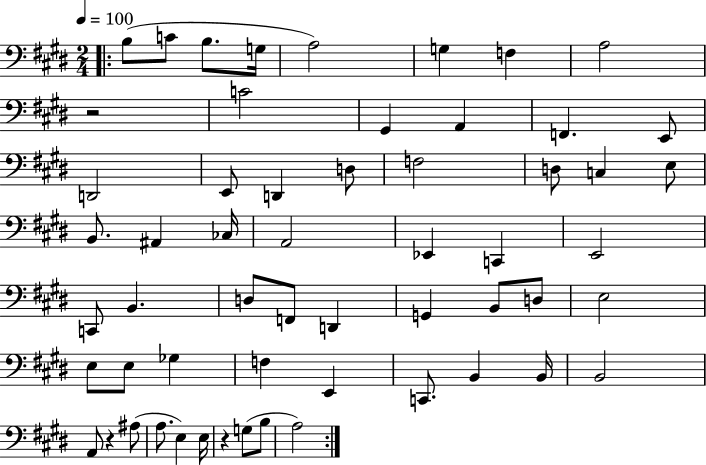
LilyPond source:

{
  \clef bass
  \numericTimeSignature
  \time 2/4
  \key e \major
  \tempo 4 = 100
  \repeat volta 2 { \bar ".|:" b8( c'8 b8. g16 | a2) | g4 f4 | a2 | \break r2 | c'2 | gis,4 a,4 | f,4. e,8 | \break d,2 | e,8 d,4 d8 | f2 | d8 c4 e8 | \break b,8. ais,4 ces16 | a,2 | ees,4 c,4 | e,2 | \break c,8 b,4. | d8 f,8 d,4 | g,4 b,8 d8 | e2 | \break e8 e8 ges4 | f4 e,4 | c,8. b,4 b,16 | b,2 | \break a,8 r4 ais8( | a8. e4) e16 | r4 g8( b8 | a2) | \break }
}